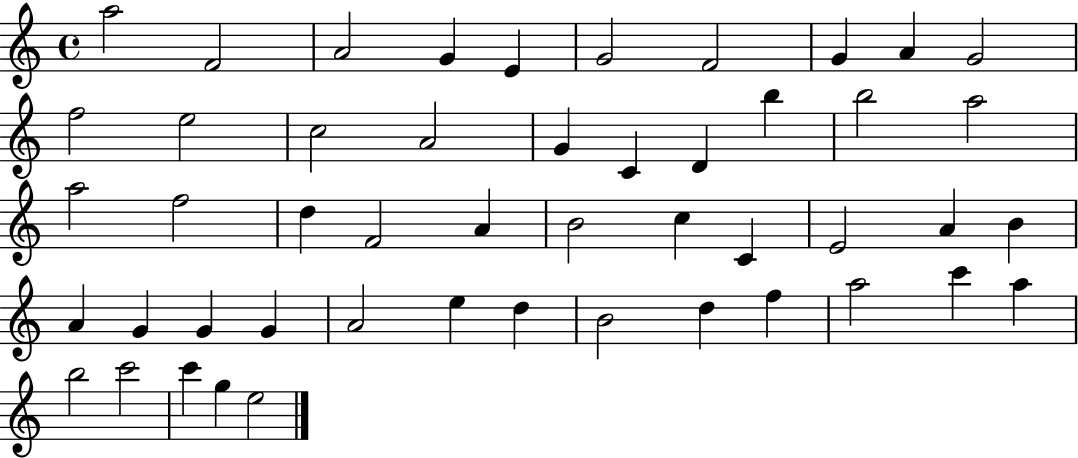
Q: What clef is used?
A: treble